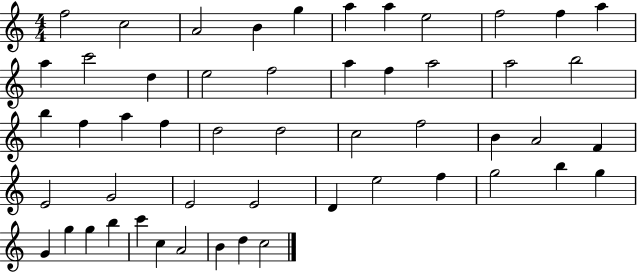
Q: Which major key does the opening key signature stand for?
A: C major